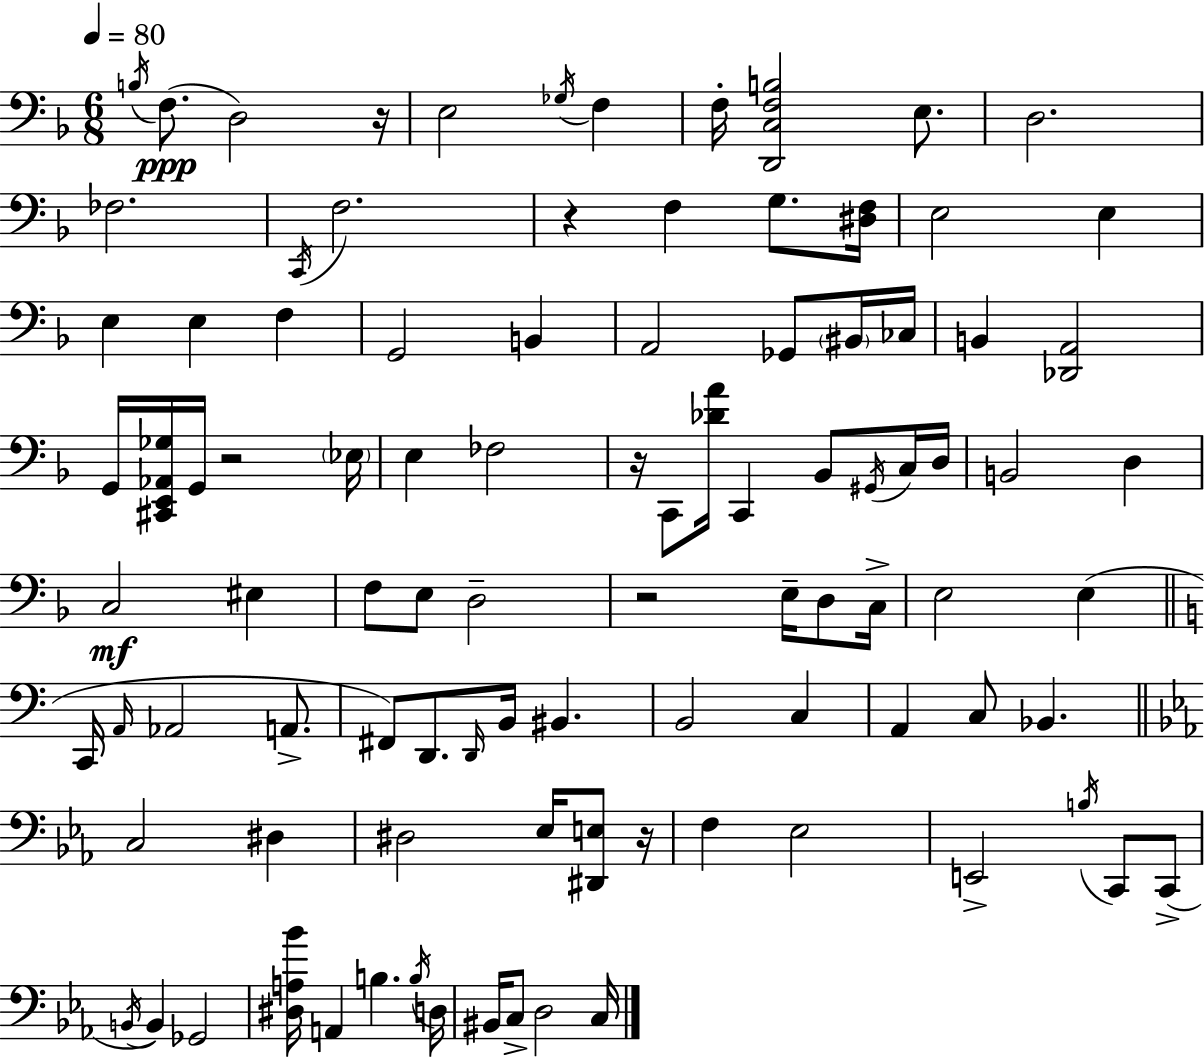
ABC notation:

X:1
T:
M:6/8
L:1/8
Q:1/4=80
K:Dm clef=bass
{/=B,/2} (!ppp!F,3/2 D,4) z/2 | E,4 {/_G,/2} F,2 | .F,/2 [D,,C,F,=B,]4 E,3/2 | D,6 |
_F,6 | {/C,,/2} F,6 | z2 F,2 G,3/2 [^D,F,]/2 | E,4 E,2 |
E,2 E,2 F,2 | G,,4 =B,,2 | A,,4 _G,, ^B,,/2 _C,/2 | =B,,2 [_D,,A,,]4 |
G,,/2 [^C,,E,,_A,,_G,]/2 =G,,/2 z4 _E,/2 | E,2 _F,4 | z/2 C,, [_DA]/2 C,,2 B,, {/^G,,/2} C,/2 =D,/2 | =B,,4 D,2 |
!mf!C,4 ^E,2 | F, E, !tenuto!D,4 | z4 !tenuto!E,/2 D, !accent!C,/2 | E,4 (E,2 ||
K:C clef=bass
C,,/2 {A,,/2} _A,,4 !accent!=A,,3/2 | ^F,,) D,,3/2 {D,,/2} B,,/2 ^B,,3 | B,,4 C,2 | A,,2 C, _B,,3 ||
K:Cm clef=bass
C,4 ^D,2 | ^D,4 E,/2 [^D,,=E,] z/2 | F,2 E,4 | !accent!=E,,4 {/=B,/2} C,, (!accent!C,, |
{/=B,,/2} =B,,2) _G,,4 | [^D,=A,B]/2 =A,,2 =B,3 {/=B,/2} =D,/2 | ^B,,/2 !accent!C, D,4 C,/2 |]